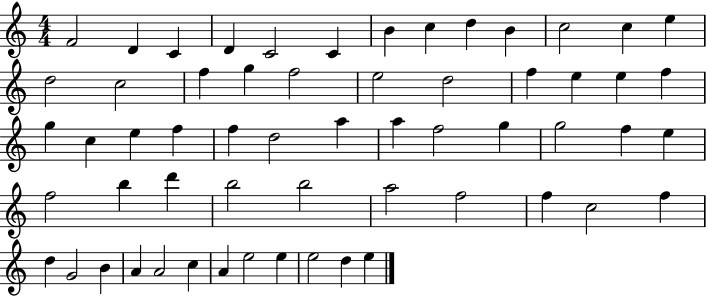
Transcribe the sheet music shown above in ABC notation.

X:1
T:
M:4/4
L:1/8
K:C
F4 D2 C2 | D2 C4 C2 | B2 c2 d2 B2 | c4 c2 e2 |
d4 c4 | f2 g2 f4 | e4 d4 | f2 e2 e2 f2 |
g2 c2 e2 f2 | f2 d4 a2 | a2 f4 g2 | g4 f2 e2 |
f4 b2 d'2 | b4 b4 | a4 f4 | f2 c4 f2 |
d2 G4 B2 | A2 A4 c2 | A2 e4 e2 | e4 d2 e2 |]